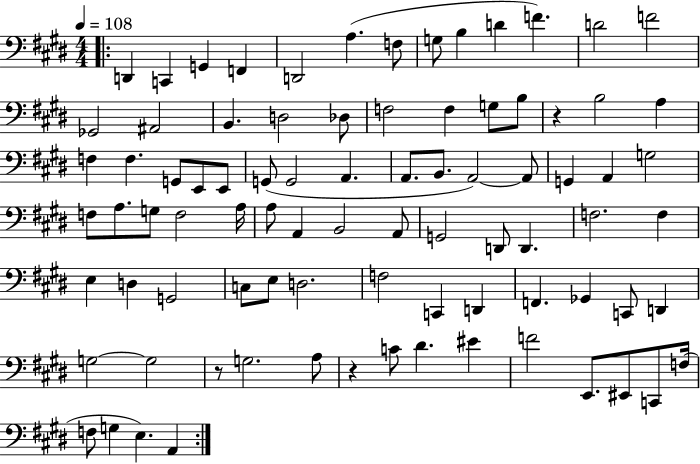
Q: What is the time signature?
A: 4/4